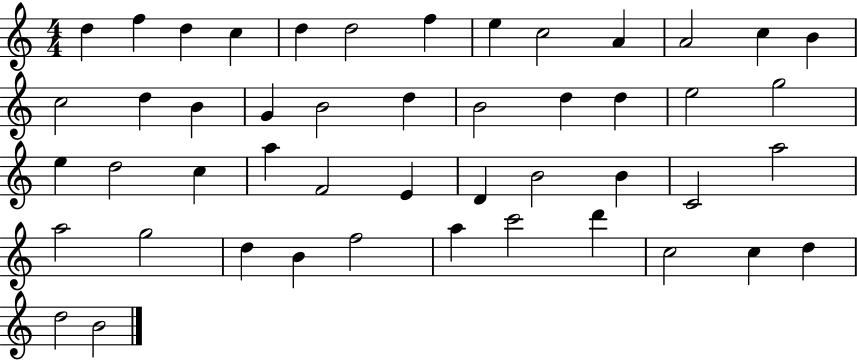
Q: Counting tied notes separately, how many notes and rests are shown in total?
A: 48